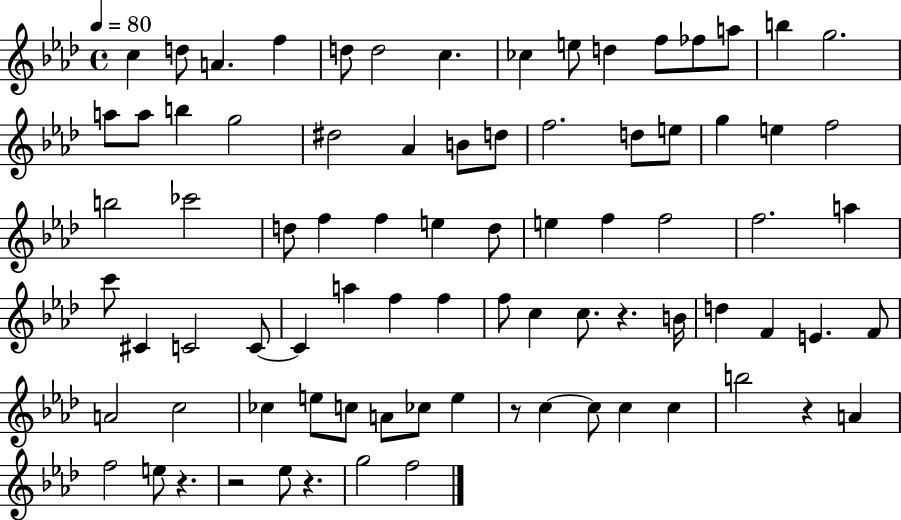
C5/q D5/e A4/q. F5/q D5/e D5/h C5/q. Cb5/q E5/e D5/q F5/e Fb5/e A5/e B5/q G5/h. A5/e A5/e B5/q G5/h D#5/h Ab4/q B4/e D5/e F5/h. D5/e E5/e G5/q E5/q F5/h B5/h Cb6/h D5/e F5/q F5/q E5/q D5/e E5/q F5/q F5/h F5/h. A5/q C6/e C#4/q C4/h C4/e C4/q A5/q F5/q F5/q F5/e C5/q C5/e. R/q. B4/s D5/q F4/q E4/q. F4/e A4/h C5/h Cb5/q E5/e C5/e A4/e Cb5/e E5/q R/e C5/q C5/e C5/q C5/q B5/h R/q A4/q F5/h E5/e R/q. R/h Eb5/e R/q. G5/h F5/h